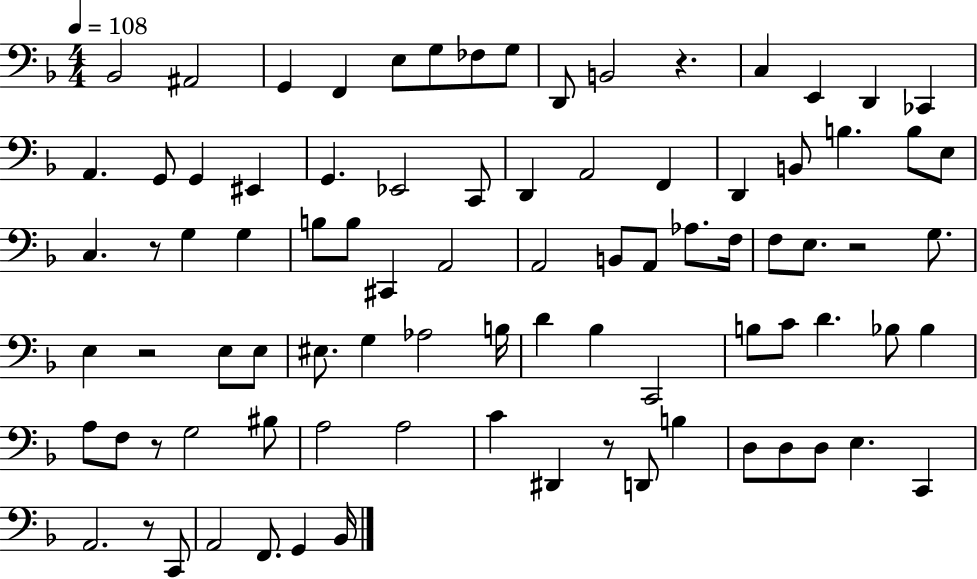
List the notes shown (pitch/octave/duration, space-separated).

Bb2/h A#2/h G2/q F2/q E3/e G3/e Fb3/e G3/e D2/e B2/h R/q. C3/q E2/q D2/q Cb2/q A2/q. G2/e G2/q E#2/q G2/q. Eb2/h C2/e D2/q A2/h F2/q D2/q B2/e B3/q. B3/e E3/e C3/q. R/e G3/q G3/q B3/e B3/e C#2/q A2/h A2/h B2/e A2/e Ab3/e. F3/s F3/e E3/e. R/h G3/e. E3/q R/h E3/e E3/e E#3/e. G3/q Ab3/h B3/s D4/q Bb3/q C2/h B3/e C4/e D4/q. Bb3/e Bb3/q A3/e F3/e R/e G3/h B#3/e A3/h A3/h C4/q D#2/q R/e D2/e B3/q D3/e D3/e D3/e E3/q. C2/q A2/h. R/e C2/e A2/h F2/e. G2/q Bb2/s